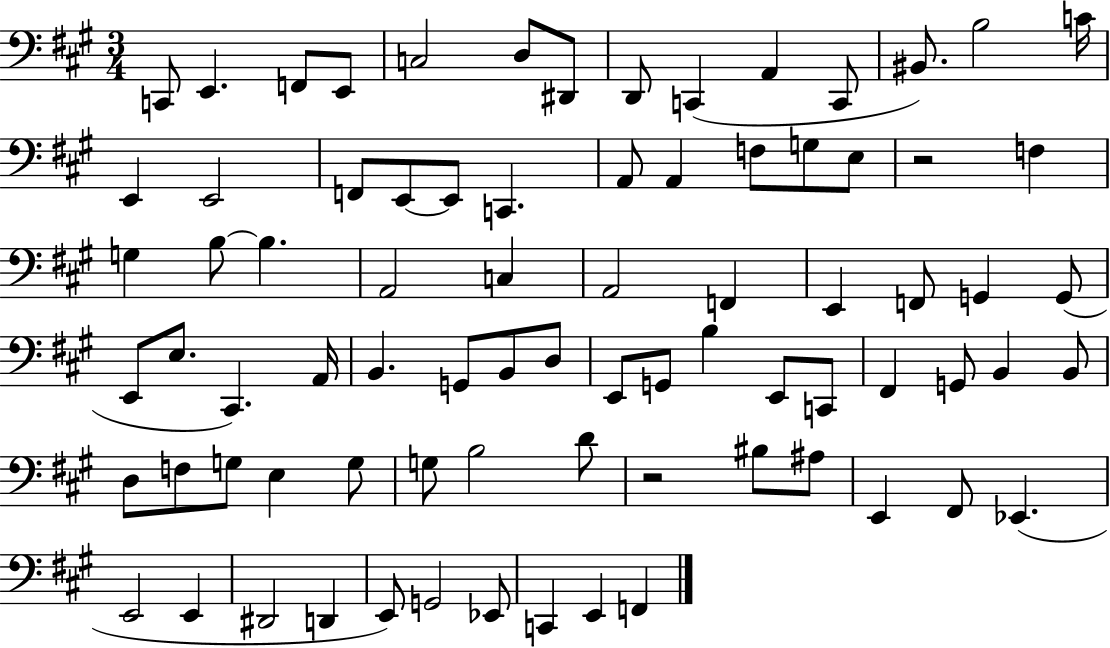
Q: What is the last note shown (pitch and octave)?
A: F2